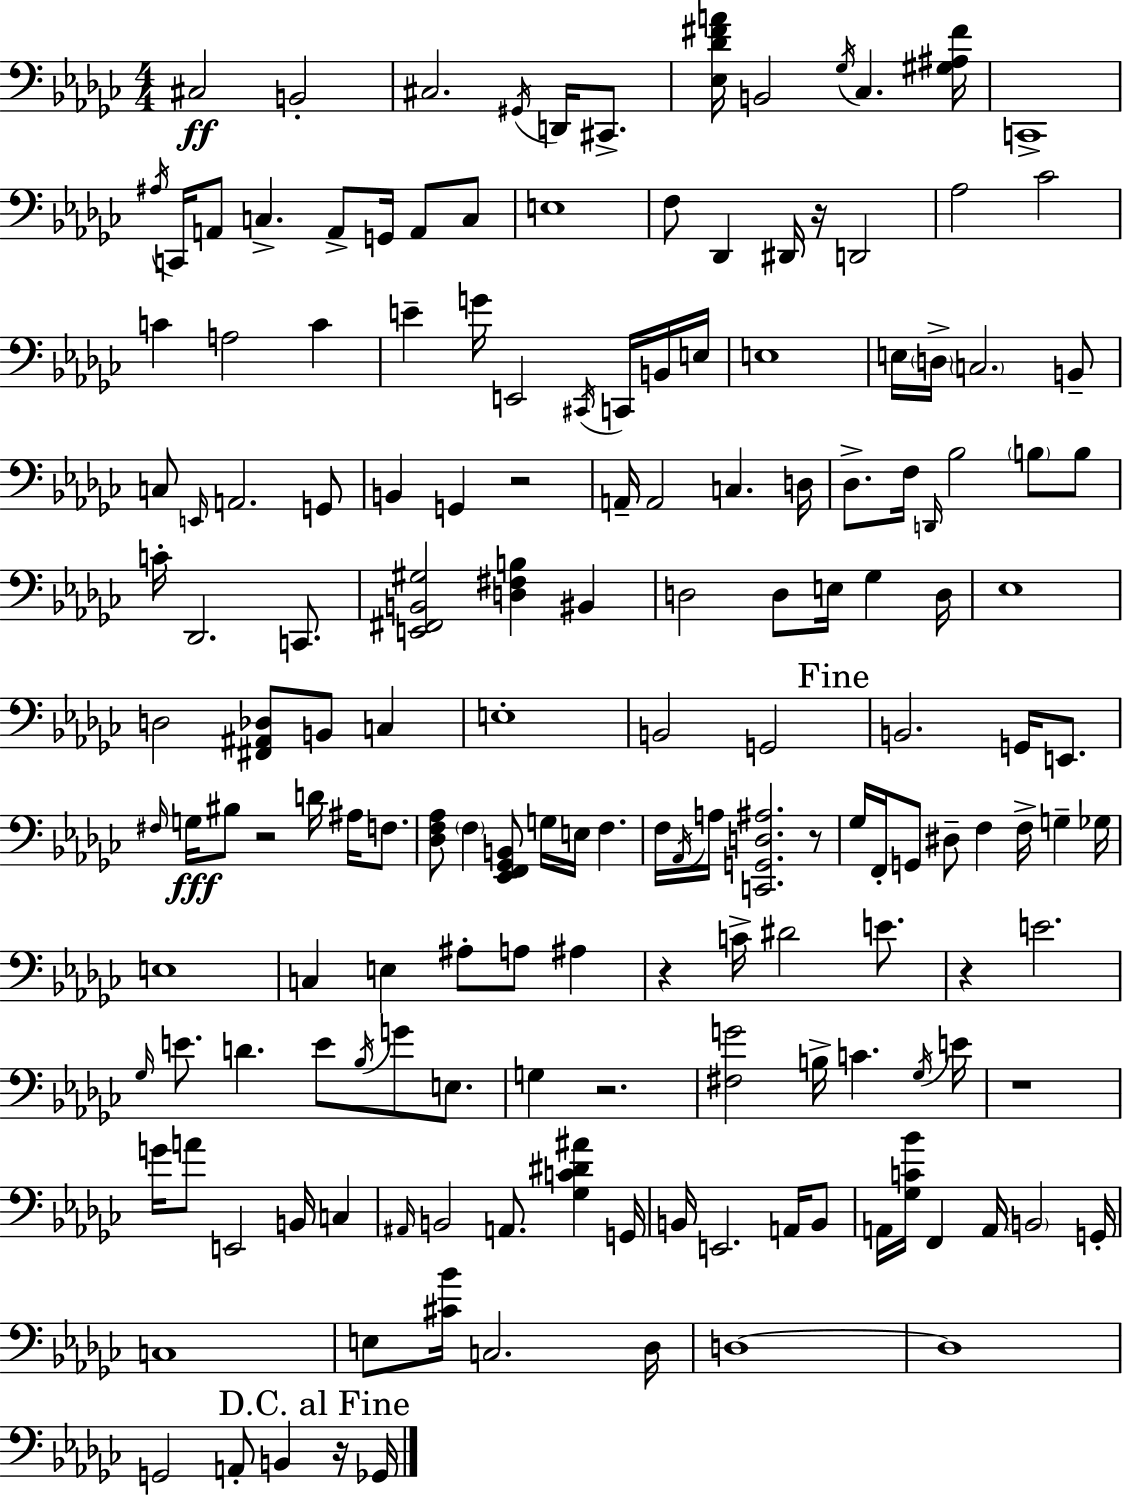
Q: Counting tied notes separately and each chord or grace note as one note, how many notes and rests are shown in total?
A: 167